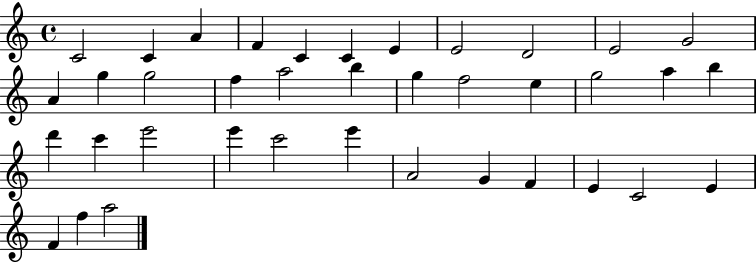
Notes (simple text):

C4/h C4/q A4/q F4/q C4/q C4/q E4/q E4/h D4/h E4/h G4/h A4/q G5/q G5/h F5/q A5/h B5/q G5/q F5/h E5/q G5/h A5/q B5/q D6/q C6/q E6/h E6/q C6/h E6/q A4/h G4/q F4/q E4/q C4/h E4/q F4/q F5/q A5/h